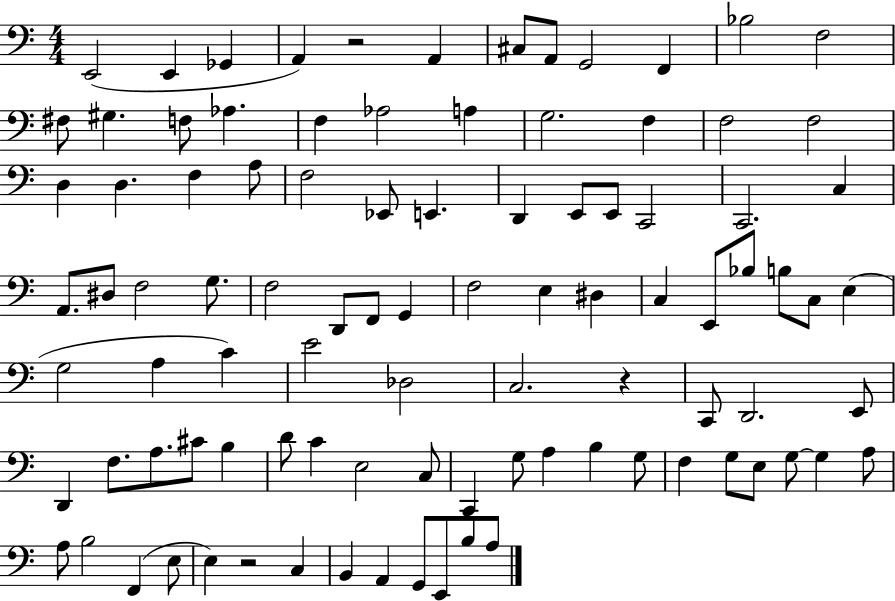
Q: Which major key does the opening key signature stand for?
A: C major